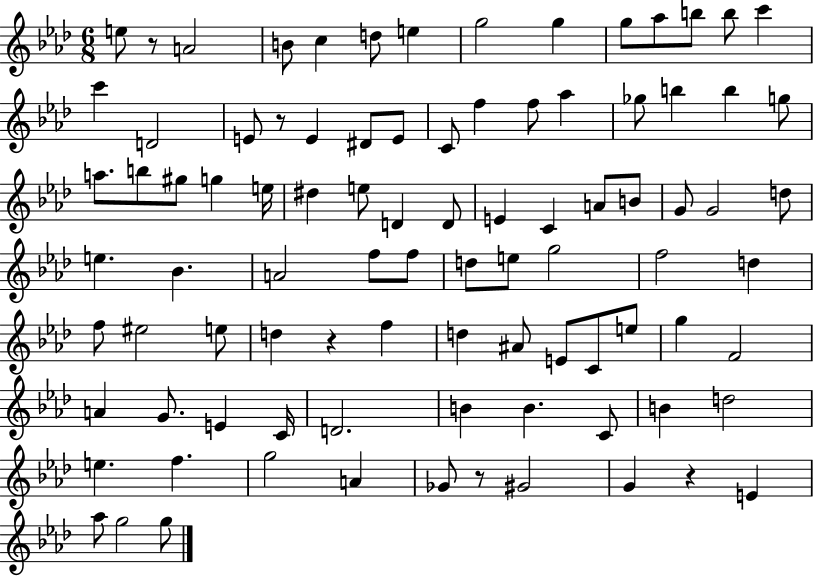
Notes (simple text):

E5/e R/e A4/h B4/e C5/q D5/e E5/q G5/h G5/q G5/e Ab5/e B5/e B5/e C6/q C6/q D4/h E4/e R/e E4/q D#4/e E4/e C4/e F5/q F5/e Ab5/q Gb5/e B5/q B5/q G5/e A5/e. B5/e G#5/e G5/q E5/s D#5/q E5/e D4/q D4/e E4/q C4/q A4/e B4/e G4/e G4/h D5/e E5/q. Bb4/q. A4/h F5/e F5/e D5/e E5/e G5/h F5/h D5/q F5/e E#5/h E5/e D5/q R/q F5/q D5/q A#4/e E4/e C4/e E5/e G5/q F4/h A4/q G4/e. E4/q C4/s D4/h. B4/q B4/q. C4/e B4/q D5/h E5/q. F5/q. G5/h A4/q Gb4/e R/e G#4/h G4/q R/q E4/q Ab5/e G5/h G5/e